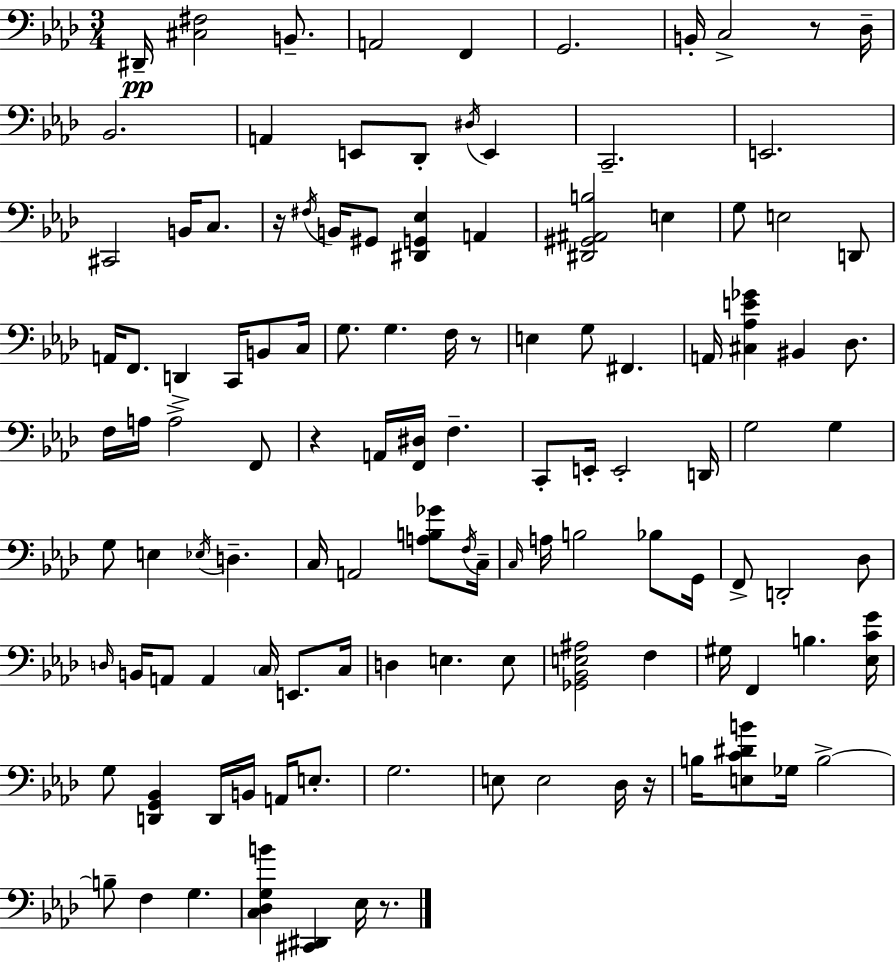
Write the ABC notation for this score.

X:1
T:
M:3/4
L:1/8
K:Ab clef=bass
!pp!!tenuto!^D,,/2 [^C,^F,]4 !tenuto!=B,,3/2 | =A,,4 F,,2 | G,,6 | .=B,,/2 !accent!C,4 z !tenuto!D,/2 |
B,,6 | =A,,2 =E,, .D,, {/^D,/2} =E,,2 | !tenuto!C,,6 | =E,,6 |
^C,,4 =B,,/2 =C,3/2 | z/2 {/^F,/2} =B,,/2 ^G,, [^D,,=G,,E,]2 =A,,2 | [^D,,^G,,^A,,=B,]4 =E,2 | G, =E,4 =D,, |
=A,,/2 F,,3/2 !accent!=D,,2 C,,/2 =B,, C,/2 | G,3/2 G,3 F,/2 z | =E,2 G, ^F,,3 | =A,,/2 [^C,_A,=E_G]2 ^B,,2 D,3/2 |
F,/2 =A,/2 !accent!=A,4 F,, | z2 =A,,/2 [F,,^D,]/2 !tenuto!F,3 | .C,, .=E,,/2 .=E,,4 =D,,/2 | G,4 G,2 |
G, =E,2 {/_E,/2} !tenuto!=D,3 | C,/2 =A,,4 [=A,=B,_G] {/F,/2} !tenuto!C,/2 | {C,/2} =A,/2 =B,4 _B, G,,/2 | !accent!F,, .=D,,4 _D, |
{=D,/2} =B,,/2 =A,, =A,,2 C,/2 =E,,3/2 C,/2 | =D,2 =E,3 =E, | [_G,,B,,=E,^A,]4 F,2 | ^G,/2 F,,2 =B,3 [E,C=G]/2 |
G, [=D,,G,,B,,]2 =D,,/2 =B,,/2 =A,,/2 .=E,3/2 | G,6 | =E, =E,4 D,/2 z/2 | =B,/2 [=E,C^D=B] _G,/2 !accent!=B,4- |
!tenuto!=B, F,2 G,3 | [C,D,G,=B]2 [^C,,^D,,]2 E,/2 z3/2 |]